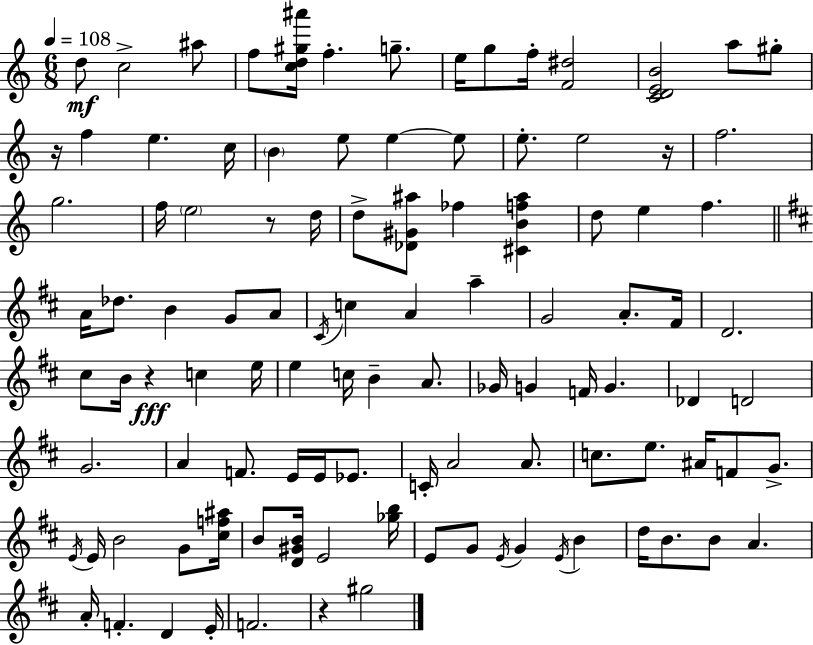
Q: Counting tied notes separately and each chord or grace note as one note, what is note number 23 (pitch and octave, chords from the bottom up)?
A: E5